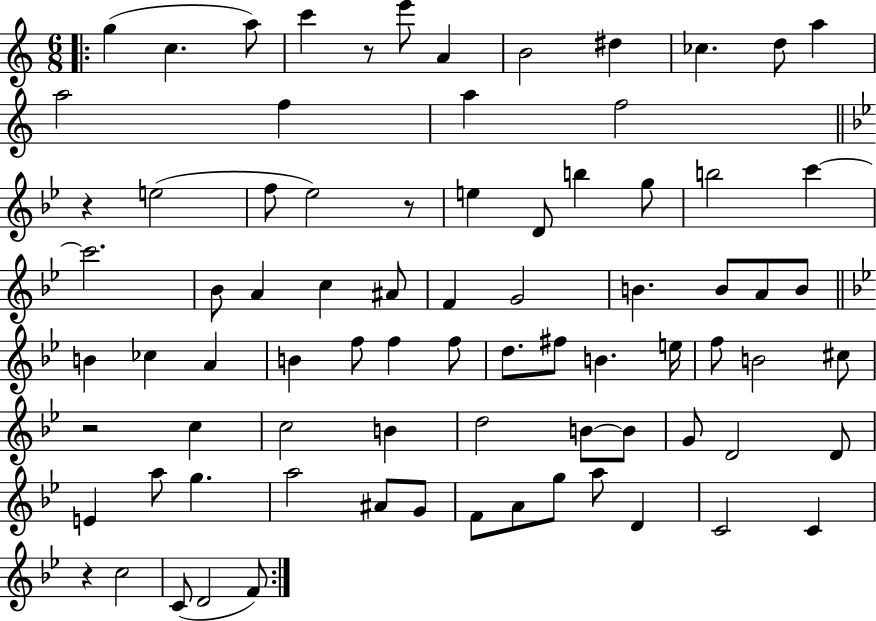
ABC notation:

X:1
T:
M:6/8
L:1/8
K:C
|: (g2 c3 a) | c'2 z e' A2 | B4 ^d2 | _c3 d a2 |
a4 f2 | a2 f4 ||
K:Bb
z2 (=e4 | f e4) z | =e2 D =b2 g | =b4 c'2- |
c'6 | B A2 c2 ^A | F2 G4 | =B3 =B A =B ||
K:Gm
=B2 _c2 A2 | =B2 f f2 f | d3/2 ^f =B3 =e/2 | f =B4 ^c |
z4 c2 | c4 =B2 | d4 =B- =B | G D4 D |
=E2 a g3 | a4 ^A G | F A g a D2 | C4 C2 |
z2 c4 | (C D4 F) :|